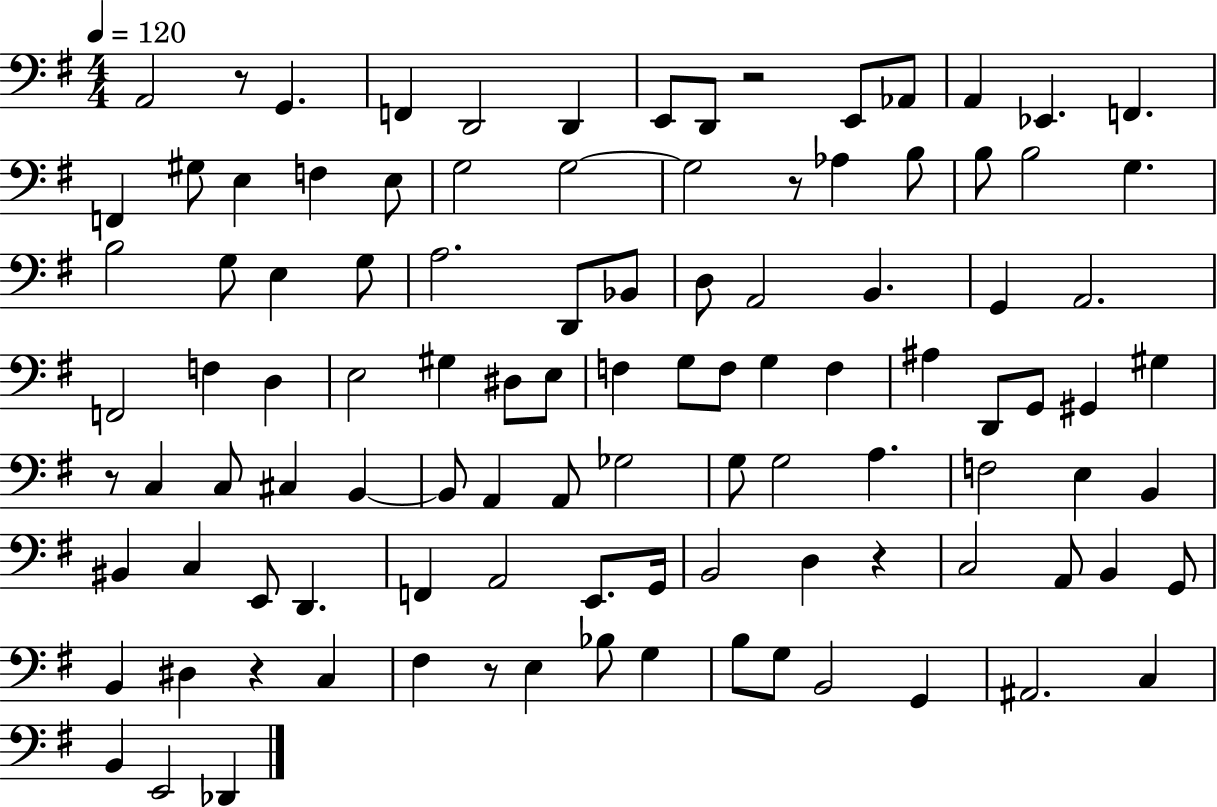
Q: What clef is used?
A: bass